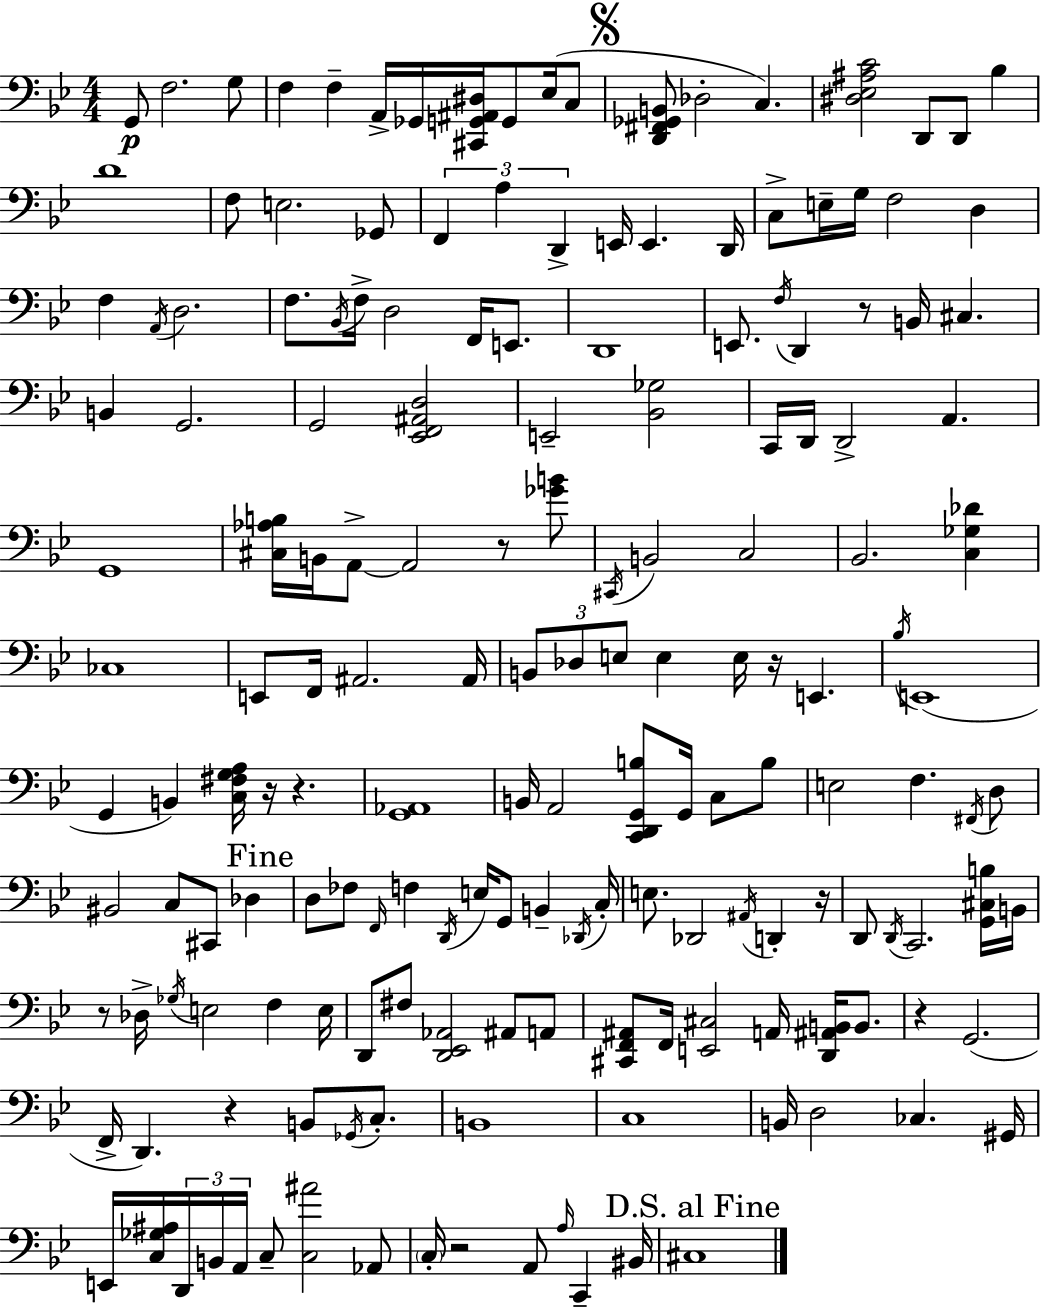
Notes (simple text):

G2/e F3/h. G3/e F3/q F3/q A2/s Gb2/s [C#2,G2,A#2,D#3]/s G2/e Eb3/s C3/e [D2,F#2,Gb2,B2]/e Db3/h C3/q. [D#3,Eb3,A#3,C4]/h D2/e D2/e Bb3/q D4/w F3/e E3/h. Gb2/e 3(F2/q A3/q D2/q) E2/s E2/q. D2/s C3/e E3/s G3/s F3/h D3/q F3/q {A2/s} D3/h. F3/e. {Bb2/s} F3/s D3/h F2/s E2/e. D2/w E2/e. {F3/s} D2/q R/e B2/s C#3/q. B2/q G2/h. G2/h [Eb2,F2,A#2,D3]/h E2/h [Bb2,Gb3]/h C2/s D2/s D2/h A2/q. G2/w [C#3,Ab3,B3]/s B2/s A2/e A2/h R/e [Gb4,B4]/e {C#2/s} B2/h C3/h Bb2/h. [C3,Gb3,Db4]/q Cb3/w E2/e F2/s A#2/h. A#2/s 3(B2/e Db3/e E3/e) E3/q E3/s R/s E2/q. {Bb3/s} E2/w G2/q B2/q [C3,F#3,G3,A3]/s R/s R/q. [G2,Ab2]/w B2/s A2/h [C2,D2,G2,B3]/e G2/s C3/e B3/e E3/h F3/q. {F#2/s} D3/e B#2/h C3/e C#2/e Db3/q D3/e Fb3/e {F2/s} F3/q {D2/s} E3/s G2/e B2/q {Db2/s} C3/s E3/e. Db2/h {A#2/s} D2/q R/s D2/e {D2/s} C2/h. [G2,C#3,B3]/s B2/s R/e Db3/s {Gb3/s} E3/h F3/q E3/s D2/e F#3/e [D2,Eb2,Ab2]/h A#2/e A2/e [C#2,F2,A#2]/e F2/s [E2,C#3]/h A2/s [D2,A#2,B2]/s B2/e. R/q G2/h. F2/s D2/q. R/q B2/e {Gb2/s} C3/e. B2/w C3/w B2/s D3/h Cb3/q. G#2/s E2/s [C3,Gb3,A#3]/s 3(D2/s B2/s A2/s) C3/e [C3,A#4]/h Ab2/e C3/s R/h A2/e {A3/s} C2/q B#2/s C#3/w